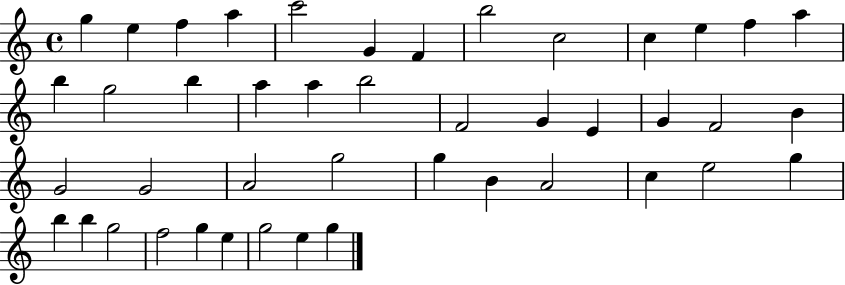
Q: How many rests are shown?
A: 0